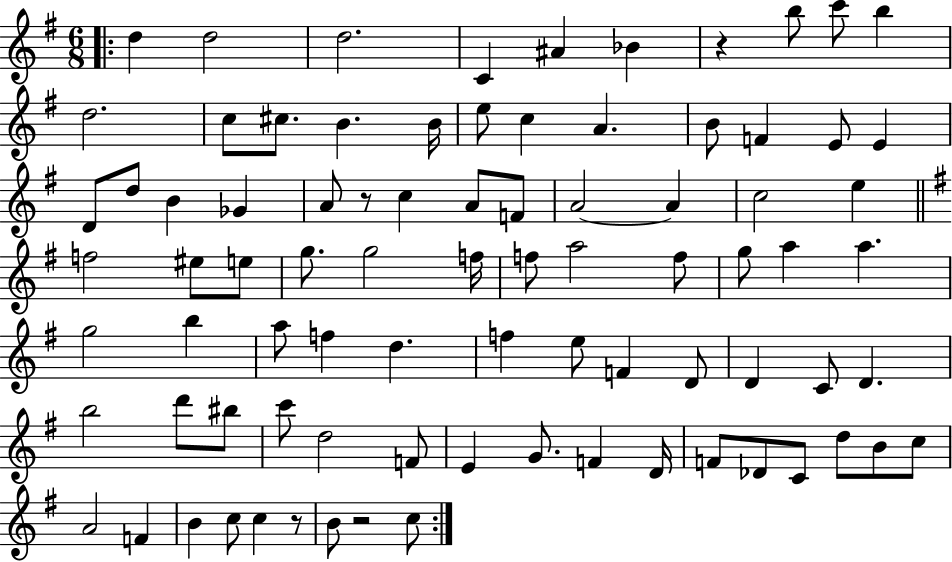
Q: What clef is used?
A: treble